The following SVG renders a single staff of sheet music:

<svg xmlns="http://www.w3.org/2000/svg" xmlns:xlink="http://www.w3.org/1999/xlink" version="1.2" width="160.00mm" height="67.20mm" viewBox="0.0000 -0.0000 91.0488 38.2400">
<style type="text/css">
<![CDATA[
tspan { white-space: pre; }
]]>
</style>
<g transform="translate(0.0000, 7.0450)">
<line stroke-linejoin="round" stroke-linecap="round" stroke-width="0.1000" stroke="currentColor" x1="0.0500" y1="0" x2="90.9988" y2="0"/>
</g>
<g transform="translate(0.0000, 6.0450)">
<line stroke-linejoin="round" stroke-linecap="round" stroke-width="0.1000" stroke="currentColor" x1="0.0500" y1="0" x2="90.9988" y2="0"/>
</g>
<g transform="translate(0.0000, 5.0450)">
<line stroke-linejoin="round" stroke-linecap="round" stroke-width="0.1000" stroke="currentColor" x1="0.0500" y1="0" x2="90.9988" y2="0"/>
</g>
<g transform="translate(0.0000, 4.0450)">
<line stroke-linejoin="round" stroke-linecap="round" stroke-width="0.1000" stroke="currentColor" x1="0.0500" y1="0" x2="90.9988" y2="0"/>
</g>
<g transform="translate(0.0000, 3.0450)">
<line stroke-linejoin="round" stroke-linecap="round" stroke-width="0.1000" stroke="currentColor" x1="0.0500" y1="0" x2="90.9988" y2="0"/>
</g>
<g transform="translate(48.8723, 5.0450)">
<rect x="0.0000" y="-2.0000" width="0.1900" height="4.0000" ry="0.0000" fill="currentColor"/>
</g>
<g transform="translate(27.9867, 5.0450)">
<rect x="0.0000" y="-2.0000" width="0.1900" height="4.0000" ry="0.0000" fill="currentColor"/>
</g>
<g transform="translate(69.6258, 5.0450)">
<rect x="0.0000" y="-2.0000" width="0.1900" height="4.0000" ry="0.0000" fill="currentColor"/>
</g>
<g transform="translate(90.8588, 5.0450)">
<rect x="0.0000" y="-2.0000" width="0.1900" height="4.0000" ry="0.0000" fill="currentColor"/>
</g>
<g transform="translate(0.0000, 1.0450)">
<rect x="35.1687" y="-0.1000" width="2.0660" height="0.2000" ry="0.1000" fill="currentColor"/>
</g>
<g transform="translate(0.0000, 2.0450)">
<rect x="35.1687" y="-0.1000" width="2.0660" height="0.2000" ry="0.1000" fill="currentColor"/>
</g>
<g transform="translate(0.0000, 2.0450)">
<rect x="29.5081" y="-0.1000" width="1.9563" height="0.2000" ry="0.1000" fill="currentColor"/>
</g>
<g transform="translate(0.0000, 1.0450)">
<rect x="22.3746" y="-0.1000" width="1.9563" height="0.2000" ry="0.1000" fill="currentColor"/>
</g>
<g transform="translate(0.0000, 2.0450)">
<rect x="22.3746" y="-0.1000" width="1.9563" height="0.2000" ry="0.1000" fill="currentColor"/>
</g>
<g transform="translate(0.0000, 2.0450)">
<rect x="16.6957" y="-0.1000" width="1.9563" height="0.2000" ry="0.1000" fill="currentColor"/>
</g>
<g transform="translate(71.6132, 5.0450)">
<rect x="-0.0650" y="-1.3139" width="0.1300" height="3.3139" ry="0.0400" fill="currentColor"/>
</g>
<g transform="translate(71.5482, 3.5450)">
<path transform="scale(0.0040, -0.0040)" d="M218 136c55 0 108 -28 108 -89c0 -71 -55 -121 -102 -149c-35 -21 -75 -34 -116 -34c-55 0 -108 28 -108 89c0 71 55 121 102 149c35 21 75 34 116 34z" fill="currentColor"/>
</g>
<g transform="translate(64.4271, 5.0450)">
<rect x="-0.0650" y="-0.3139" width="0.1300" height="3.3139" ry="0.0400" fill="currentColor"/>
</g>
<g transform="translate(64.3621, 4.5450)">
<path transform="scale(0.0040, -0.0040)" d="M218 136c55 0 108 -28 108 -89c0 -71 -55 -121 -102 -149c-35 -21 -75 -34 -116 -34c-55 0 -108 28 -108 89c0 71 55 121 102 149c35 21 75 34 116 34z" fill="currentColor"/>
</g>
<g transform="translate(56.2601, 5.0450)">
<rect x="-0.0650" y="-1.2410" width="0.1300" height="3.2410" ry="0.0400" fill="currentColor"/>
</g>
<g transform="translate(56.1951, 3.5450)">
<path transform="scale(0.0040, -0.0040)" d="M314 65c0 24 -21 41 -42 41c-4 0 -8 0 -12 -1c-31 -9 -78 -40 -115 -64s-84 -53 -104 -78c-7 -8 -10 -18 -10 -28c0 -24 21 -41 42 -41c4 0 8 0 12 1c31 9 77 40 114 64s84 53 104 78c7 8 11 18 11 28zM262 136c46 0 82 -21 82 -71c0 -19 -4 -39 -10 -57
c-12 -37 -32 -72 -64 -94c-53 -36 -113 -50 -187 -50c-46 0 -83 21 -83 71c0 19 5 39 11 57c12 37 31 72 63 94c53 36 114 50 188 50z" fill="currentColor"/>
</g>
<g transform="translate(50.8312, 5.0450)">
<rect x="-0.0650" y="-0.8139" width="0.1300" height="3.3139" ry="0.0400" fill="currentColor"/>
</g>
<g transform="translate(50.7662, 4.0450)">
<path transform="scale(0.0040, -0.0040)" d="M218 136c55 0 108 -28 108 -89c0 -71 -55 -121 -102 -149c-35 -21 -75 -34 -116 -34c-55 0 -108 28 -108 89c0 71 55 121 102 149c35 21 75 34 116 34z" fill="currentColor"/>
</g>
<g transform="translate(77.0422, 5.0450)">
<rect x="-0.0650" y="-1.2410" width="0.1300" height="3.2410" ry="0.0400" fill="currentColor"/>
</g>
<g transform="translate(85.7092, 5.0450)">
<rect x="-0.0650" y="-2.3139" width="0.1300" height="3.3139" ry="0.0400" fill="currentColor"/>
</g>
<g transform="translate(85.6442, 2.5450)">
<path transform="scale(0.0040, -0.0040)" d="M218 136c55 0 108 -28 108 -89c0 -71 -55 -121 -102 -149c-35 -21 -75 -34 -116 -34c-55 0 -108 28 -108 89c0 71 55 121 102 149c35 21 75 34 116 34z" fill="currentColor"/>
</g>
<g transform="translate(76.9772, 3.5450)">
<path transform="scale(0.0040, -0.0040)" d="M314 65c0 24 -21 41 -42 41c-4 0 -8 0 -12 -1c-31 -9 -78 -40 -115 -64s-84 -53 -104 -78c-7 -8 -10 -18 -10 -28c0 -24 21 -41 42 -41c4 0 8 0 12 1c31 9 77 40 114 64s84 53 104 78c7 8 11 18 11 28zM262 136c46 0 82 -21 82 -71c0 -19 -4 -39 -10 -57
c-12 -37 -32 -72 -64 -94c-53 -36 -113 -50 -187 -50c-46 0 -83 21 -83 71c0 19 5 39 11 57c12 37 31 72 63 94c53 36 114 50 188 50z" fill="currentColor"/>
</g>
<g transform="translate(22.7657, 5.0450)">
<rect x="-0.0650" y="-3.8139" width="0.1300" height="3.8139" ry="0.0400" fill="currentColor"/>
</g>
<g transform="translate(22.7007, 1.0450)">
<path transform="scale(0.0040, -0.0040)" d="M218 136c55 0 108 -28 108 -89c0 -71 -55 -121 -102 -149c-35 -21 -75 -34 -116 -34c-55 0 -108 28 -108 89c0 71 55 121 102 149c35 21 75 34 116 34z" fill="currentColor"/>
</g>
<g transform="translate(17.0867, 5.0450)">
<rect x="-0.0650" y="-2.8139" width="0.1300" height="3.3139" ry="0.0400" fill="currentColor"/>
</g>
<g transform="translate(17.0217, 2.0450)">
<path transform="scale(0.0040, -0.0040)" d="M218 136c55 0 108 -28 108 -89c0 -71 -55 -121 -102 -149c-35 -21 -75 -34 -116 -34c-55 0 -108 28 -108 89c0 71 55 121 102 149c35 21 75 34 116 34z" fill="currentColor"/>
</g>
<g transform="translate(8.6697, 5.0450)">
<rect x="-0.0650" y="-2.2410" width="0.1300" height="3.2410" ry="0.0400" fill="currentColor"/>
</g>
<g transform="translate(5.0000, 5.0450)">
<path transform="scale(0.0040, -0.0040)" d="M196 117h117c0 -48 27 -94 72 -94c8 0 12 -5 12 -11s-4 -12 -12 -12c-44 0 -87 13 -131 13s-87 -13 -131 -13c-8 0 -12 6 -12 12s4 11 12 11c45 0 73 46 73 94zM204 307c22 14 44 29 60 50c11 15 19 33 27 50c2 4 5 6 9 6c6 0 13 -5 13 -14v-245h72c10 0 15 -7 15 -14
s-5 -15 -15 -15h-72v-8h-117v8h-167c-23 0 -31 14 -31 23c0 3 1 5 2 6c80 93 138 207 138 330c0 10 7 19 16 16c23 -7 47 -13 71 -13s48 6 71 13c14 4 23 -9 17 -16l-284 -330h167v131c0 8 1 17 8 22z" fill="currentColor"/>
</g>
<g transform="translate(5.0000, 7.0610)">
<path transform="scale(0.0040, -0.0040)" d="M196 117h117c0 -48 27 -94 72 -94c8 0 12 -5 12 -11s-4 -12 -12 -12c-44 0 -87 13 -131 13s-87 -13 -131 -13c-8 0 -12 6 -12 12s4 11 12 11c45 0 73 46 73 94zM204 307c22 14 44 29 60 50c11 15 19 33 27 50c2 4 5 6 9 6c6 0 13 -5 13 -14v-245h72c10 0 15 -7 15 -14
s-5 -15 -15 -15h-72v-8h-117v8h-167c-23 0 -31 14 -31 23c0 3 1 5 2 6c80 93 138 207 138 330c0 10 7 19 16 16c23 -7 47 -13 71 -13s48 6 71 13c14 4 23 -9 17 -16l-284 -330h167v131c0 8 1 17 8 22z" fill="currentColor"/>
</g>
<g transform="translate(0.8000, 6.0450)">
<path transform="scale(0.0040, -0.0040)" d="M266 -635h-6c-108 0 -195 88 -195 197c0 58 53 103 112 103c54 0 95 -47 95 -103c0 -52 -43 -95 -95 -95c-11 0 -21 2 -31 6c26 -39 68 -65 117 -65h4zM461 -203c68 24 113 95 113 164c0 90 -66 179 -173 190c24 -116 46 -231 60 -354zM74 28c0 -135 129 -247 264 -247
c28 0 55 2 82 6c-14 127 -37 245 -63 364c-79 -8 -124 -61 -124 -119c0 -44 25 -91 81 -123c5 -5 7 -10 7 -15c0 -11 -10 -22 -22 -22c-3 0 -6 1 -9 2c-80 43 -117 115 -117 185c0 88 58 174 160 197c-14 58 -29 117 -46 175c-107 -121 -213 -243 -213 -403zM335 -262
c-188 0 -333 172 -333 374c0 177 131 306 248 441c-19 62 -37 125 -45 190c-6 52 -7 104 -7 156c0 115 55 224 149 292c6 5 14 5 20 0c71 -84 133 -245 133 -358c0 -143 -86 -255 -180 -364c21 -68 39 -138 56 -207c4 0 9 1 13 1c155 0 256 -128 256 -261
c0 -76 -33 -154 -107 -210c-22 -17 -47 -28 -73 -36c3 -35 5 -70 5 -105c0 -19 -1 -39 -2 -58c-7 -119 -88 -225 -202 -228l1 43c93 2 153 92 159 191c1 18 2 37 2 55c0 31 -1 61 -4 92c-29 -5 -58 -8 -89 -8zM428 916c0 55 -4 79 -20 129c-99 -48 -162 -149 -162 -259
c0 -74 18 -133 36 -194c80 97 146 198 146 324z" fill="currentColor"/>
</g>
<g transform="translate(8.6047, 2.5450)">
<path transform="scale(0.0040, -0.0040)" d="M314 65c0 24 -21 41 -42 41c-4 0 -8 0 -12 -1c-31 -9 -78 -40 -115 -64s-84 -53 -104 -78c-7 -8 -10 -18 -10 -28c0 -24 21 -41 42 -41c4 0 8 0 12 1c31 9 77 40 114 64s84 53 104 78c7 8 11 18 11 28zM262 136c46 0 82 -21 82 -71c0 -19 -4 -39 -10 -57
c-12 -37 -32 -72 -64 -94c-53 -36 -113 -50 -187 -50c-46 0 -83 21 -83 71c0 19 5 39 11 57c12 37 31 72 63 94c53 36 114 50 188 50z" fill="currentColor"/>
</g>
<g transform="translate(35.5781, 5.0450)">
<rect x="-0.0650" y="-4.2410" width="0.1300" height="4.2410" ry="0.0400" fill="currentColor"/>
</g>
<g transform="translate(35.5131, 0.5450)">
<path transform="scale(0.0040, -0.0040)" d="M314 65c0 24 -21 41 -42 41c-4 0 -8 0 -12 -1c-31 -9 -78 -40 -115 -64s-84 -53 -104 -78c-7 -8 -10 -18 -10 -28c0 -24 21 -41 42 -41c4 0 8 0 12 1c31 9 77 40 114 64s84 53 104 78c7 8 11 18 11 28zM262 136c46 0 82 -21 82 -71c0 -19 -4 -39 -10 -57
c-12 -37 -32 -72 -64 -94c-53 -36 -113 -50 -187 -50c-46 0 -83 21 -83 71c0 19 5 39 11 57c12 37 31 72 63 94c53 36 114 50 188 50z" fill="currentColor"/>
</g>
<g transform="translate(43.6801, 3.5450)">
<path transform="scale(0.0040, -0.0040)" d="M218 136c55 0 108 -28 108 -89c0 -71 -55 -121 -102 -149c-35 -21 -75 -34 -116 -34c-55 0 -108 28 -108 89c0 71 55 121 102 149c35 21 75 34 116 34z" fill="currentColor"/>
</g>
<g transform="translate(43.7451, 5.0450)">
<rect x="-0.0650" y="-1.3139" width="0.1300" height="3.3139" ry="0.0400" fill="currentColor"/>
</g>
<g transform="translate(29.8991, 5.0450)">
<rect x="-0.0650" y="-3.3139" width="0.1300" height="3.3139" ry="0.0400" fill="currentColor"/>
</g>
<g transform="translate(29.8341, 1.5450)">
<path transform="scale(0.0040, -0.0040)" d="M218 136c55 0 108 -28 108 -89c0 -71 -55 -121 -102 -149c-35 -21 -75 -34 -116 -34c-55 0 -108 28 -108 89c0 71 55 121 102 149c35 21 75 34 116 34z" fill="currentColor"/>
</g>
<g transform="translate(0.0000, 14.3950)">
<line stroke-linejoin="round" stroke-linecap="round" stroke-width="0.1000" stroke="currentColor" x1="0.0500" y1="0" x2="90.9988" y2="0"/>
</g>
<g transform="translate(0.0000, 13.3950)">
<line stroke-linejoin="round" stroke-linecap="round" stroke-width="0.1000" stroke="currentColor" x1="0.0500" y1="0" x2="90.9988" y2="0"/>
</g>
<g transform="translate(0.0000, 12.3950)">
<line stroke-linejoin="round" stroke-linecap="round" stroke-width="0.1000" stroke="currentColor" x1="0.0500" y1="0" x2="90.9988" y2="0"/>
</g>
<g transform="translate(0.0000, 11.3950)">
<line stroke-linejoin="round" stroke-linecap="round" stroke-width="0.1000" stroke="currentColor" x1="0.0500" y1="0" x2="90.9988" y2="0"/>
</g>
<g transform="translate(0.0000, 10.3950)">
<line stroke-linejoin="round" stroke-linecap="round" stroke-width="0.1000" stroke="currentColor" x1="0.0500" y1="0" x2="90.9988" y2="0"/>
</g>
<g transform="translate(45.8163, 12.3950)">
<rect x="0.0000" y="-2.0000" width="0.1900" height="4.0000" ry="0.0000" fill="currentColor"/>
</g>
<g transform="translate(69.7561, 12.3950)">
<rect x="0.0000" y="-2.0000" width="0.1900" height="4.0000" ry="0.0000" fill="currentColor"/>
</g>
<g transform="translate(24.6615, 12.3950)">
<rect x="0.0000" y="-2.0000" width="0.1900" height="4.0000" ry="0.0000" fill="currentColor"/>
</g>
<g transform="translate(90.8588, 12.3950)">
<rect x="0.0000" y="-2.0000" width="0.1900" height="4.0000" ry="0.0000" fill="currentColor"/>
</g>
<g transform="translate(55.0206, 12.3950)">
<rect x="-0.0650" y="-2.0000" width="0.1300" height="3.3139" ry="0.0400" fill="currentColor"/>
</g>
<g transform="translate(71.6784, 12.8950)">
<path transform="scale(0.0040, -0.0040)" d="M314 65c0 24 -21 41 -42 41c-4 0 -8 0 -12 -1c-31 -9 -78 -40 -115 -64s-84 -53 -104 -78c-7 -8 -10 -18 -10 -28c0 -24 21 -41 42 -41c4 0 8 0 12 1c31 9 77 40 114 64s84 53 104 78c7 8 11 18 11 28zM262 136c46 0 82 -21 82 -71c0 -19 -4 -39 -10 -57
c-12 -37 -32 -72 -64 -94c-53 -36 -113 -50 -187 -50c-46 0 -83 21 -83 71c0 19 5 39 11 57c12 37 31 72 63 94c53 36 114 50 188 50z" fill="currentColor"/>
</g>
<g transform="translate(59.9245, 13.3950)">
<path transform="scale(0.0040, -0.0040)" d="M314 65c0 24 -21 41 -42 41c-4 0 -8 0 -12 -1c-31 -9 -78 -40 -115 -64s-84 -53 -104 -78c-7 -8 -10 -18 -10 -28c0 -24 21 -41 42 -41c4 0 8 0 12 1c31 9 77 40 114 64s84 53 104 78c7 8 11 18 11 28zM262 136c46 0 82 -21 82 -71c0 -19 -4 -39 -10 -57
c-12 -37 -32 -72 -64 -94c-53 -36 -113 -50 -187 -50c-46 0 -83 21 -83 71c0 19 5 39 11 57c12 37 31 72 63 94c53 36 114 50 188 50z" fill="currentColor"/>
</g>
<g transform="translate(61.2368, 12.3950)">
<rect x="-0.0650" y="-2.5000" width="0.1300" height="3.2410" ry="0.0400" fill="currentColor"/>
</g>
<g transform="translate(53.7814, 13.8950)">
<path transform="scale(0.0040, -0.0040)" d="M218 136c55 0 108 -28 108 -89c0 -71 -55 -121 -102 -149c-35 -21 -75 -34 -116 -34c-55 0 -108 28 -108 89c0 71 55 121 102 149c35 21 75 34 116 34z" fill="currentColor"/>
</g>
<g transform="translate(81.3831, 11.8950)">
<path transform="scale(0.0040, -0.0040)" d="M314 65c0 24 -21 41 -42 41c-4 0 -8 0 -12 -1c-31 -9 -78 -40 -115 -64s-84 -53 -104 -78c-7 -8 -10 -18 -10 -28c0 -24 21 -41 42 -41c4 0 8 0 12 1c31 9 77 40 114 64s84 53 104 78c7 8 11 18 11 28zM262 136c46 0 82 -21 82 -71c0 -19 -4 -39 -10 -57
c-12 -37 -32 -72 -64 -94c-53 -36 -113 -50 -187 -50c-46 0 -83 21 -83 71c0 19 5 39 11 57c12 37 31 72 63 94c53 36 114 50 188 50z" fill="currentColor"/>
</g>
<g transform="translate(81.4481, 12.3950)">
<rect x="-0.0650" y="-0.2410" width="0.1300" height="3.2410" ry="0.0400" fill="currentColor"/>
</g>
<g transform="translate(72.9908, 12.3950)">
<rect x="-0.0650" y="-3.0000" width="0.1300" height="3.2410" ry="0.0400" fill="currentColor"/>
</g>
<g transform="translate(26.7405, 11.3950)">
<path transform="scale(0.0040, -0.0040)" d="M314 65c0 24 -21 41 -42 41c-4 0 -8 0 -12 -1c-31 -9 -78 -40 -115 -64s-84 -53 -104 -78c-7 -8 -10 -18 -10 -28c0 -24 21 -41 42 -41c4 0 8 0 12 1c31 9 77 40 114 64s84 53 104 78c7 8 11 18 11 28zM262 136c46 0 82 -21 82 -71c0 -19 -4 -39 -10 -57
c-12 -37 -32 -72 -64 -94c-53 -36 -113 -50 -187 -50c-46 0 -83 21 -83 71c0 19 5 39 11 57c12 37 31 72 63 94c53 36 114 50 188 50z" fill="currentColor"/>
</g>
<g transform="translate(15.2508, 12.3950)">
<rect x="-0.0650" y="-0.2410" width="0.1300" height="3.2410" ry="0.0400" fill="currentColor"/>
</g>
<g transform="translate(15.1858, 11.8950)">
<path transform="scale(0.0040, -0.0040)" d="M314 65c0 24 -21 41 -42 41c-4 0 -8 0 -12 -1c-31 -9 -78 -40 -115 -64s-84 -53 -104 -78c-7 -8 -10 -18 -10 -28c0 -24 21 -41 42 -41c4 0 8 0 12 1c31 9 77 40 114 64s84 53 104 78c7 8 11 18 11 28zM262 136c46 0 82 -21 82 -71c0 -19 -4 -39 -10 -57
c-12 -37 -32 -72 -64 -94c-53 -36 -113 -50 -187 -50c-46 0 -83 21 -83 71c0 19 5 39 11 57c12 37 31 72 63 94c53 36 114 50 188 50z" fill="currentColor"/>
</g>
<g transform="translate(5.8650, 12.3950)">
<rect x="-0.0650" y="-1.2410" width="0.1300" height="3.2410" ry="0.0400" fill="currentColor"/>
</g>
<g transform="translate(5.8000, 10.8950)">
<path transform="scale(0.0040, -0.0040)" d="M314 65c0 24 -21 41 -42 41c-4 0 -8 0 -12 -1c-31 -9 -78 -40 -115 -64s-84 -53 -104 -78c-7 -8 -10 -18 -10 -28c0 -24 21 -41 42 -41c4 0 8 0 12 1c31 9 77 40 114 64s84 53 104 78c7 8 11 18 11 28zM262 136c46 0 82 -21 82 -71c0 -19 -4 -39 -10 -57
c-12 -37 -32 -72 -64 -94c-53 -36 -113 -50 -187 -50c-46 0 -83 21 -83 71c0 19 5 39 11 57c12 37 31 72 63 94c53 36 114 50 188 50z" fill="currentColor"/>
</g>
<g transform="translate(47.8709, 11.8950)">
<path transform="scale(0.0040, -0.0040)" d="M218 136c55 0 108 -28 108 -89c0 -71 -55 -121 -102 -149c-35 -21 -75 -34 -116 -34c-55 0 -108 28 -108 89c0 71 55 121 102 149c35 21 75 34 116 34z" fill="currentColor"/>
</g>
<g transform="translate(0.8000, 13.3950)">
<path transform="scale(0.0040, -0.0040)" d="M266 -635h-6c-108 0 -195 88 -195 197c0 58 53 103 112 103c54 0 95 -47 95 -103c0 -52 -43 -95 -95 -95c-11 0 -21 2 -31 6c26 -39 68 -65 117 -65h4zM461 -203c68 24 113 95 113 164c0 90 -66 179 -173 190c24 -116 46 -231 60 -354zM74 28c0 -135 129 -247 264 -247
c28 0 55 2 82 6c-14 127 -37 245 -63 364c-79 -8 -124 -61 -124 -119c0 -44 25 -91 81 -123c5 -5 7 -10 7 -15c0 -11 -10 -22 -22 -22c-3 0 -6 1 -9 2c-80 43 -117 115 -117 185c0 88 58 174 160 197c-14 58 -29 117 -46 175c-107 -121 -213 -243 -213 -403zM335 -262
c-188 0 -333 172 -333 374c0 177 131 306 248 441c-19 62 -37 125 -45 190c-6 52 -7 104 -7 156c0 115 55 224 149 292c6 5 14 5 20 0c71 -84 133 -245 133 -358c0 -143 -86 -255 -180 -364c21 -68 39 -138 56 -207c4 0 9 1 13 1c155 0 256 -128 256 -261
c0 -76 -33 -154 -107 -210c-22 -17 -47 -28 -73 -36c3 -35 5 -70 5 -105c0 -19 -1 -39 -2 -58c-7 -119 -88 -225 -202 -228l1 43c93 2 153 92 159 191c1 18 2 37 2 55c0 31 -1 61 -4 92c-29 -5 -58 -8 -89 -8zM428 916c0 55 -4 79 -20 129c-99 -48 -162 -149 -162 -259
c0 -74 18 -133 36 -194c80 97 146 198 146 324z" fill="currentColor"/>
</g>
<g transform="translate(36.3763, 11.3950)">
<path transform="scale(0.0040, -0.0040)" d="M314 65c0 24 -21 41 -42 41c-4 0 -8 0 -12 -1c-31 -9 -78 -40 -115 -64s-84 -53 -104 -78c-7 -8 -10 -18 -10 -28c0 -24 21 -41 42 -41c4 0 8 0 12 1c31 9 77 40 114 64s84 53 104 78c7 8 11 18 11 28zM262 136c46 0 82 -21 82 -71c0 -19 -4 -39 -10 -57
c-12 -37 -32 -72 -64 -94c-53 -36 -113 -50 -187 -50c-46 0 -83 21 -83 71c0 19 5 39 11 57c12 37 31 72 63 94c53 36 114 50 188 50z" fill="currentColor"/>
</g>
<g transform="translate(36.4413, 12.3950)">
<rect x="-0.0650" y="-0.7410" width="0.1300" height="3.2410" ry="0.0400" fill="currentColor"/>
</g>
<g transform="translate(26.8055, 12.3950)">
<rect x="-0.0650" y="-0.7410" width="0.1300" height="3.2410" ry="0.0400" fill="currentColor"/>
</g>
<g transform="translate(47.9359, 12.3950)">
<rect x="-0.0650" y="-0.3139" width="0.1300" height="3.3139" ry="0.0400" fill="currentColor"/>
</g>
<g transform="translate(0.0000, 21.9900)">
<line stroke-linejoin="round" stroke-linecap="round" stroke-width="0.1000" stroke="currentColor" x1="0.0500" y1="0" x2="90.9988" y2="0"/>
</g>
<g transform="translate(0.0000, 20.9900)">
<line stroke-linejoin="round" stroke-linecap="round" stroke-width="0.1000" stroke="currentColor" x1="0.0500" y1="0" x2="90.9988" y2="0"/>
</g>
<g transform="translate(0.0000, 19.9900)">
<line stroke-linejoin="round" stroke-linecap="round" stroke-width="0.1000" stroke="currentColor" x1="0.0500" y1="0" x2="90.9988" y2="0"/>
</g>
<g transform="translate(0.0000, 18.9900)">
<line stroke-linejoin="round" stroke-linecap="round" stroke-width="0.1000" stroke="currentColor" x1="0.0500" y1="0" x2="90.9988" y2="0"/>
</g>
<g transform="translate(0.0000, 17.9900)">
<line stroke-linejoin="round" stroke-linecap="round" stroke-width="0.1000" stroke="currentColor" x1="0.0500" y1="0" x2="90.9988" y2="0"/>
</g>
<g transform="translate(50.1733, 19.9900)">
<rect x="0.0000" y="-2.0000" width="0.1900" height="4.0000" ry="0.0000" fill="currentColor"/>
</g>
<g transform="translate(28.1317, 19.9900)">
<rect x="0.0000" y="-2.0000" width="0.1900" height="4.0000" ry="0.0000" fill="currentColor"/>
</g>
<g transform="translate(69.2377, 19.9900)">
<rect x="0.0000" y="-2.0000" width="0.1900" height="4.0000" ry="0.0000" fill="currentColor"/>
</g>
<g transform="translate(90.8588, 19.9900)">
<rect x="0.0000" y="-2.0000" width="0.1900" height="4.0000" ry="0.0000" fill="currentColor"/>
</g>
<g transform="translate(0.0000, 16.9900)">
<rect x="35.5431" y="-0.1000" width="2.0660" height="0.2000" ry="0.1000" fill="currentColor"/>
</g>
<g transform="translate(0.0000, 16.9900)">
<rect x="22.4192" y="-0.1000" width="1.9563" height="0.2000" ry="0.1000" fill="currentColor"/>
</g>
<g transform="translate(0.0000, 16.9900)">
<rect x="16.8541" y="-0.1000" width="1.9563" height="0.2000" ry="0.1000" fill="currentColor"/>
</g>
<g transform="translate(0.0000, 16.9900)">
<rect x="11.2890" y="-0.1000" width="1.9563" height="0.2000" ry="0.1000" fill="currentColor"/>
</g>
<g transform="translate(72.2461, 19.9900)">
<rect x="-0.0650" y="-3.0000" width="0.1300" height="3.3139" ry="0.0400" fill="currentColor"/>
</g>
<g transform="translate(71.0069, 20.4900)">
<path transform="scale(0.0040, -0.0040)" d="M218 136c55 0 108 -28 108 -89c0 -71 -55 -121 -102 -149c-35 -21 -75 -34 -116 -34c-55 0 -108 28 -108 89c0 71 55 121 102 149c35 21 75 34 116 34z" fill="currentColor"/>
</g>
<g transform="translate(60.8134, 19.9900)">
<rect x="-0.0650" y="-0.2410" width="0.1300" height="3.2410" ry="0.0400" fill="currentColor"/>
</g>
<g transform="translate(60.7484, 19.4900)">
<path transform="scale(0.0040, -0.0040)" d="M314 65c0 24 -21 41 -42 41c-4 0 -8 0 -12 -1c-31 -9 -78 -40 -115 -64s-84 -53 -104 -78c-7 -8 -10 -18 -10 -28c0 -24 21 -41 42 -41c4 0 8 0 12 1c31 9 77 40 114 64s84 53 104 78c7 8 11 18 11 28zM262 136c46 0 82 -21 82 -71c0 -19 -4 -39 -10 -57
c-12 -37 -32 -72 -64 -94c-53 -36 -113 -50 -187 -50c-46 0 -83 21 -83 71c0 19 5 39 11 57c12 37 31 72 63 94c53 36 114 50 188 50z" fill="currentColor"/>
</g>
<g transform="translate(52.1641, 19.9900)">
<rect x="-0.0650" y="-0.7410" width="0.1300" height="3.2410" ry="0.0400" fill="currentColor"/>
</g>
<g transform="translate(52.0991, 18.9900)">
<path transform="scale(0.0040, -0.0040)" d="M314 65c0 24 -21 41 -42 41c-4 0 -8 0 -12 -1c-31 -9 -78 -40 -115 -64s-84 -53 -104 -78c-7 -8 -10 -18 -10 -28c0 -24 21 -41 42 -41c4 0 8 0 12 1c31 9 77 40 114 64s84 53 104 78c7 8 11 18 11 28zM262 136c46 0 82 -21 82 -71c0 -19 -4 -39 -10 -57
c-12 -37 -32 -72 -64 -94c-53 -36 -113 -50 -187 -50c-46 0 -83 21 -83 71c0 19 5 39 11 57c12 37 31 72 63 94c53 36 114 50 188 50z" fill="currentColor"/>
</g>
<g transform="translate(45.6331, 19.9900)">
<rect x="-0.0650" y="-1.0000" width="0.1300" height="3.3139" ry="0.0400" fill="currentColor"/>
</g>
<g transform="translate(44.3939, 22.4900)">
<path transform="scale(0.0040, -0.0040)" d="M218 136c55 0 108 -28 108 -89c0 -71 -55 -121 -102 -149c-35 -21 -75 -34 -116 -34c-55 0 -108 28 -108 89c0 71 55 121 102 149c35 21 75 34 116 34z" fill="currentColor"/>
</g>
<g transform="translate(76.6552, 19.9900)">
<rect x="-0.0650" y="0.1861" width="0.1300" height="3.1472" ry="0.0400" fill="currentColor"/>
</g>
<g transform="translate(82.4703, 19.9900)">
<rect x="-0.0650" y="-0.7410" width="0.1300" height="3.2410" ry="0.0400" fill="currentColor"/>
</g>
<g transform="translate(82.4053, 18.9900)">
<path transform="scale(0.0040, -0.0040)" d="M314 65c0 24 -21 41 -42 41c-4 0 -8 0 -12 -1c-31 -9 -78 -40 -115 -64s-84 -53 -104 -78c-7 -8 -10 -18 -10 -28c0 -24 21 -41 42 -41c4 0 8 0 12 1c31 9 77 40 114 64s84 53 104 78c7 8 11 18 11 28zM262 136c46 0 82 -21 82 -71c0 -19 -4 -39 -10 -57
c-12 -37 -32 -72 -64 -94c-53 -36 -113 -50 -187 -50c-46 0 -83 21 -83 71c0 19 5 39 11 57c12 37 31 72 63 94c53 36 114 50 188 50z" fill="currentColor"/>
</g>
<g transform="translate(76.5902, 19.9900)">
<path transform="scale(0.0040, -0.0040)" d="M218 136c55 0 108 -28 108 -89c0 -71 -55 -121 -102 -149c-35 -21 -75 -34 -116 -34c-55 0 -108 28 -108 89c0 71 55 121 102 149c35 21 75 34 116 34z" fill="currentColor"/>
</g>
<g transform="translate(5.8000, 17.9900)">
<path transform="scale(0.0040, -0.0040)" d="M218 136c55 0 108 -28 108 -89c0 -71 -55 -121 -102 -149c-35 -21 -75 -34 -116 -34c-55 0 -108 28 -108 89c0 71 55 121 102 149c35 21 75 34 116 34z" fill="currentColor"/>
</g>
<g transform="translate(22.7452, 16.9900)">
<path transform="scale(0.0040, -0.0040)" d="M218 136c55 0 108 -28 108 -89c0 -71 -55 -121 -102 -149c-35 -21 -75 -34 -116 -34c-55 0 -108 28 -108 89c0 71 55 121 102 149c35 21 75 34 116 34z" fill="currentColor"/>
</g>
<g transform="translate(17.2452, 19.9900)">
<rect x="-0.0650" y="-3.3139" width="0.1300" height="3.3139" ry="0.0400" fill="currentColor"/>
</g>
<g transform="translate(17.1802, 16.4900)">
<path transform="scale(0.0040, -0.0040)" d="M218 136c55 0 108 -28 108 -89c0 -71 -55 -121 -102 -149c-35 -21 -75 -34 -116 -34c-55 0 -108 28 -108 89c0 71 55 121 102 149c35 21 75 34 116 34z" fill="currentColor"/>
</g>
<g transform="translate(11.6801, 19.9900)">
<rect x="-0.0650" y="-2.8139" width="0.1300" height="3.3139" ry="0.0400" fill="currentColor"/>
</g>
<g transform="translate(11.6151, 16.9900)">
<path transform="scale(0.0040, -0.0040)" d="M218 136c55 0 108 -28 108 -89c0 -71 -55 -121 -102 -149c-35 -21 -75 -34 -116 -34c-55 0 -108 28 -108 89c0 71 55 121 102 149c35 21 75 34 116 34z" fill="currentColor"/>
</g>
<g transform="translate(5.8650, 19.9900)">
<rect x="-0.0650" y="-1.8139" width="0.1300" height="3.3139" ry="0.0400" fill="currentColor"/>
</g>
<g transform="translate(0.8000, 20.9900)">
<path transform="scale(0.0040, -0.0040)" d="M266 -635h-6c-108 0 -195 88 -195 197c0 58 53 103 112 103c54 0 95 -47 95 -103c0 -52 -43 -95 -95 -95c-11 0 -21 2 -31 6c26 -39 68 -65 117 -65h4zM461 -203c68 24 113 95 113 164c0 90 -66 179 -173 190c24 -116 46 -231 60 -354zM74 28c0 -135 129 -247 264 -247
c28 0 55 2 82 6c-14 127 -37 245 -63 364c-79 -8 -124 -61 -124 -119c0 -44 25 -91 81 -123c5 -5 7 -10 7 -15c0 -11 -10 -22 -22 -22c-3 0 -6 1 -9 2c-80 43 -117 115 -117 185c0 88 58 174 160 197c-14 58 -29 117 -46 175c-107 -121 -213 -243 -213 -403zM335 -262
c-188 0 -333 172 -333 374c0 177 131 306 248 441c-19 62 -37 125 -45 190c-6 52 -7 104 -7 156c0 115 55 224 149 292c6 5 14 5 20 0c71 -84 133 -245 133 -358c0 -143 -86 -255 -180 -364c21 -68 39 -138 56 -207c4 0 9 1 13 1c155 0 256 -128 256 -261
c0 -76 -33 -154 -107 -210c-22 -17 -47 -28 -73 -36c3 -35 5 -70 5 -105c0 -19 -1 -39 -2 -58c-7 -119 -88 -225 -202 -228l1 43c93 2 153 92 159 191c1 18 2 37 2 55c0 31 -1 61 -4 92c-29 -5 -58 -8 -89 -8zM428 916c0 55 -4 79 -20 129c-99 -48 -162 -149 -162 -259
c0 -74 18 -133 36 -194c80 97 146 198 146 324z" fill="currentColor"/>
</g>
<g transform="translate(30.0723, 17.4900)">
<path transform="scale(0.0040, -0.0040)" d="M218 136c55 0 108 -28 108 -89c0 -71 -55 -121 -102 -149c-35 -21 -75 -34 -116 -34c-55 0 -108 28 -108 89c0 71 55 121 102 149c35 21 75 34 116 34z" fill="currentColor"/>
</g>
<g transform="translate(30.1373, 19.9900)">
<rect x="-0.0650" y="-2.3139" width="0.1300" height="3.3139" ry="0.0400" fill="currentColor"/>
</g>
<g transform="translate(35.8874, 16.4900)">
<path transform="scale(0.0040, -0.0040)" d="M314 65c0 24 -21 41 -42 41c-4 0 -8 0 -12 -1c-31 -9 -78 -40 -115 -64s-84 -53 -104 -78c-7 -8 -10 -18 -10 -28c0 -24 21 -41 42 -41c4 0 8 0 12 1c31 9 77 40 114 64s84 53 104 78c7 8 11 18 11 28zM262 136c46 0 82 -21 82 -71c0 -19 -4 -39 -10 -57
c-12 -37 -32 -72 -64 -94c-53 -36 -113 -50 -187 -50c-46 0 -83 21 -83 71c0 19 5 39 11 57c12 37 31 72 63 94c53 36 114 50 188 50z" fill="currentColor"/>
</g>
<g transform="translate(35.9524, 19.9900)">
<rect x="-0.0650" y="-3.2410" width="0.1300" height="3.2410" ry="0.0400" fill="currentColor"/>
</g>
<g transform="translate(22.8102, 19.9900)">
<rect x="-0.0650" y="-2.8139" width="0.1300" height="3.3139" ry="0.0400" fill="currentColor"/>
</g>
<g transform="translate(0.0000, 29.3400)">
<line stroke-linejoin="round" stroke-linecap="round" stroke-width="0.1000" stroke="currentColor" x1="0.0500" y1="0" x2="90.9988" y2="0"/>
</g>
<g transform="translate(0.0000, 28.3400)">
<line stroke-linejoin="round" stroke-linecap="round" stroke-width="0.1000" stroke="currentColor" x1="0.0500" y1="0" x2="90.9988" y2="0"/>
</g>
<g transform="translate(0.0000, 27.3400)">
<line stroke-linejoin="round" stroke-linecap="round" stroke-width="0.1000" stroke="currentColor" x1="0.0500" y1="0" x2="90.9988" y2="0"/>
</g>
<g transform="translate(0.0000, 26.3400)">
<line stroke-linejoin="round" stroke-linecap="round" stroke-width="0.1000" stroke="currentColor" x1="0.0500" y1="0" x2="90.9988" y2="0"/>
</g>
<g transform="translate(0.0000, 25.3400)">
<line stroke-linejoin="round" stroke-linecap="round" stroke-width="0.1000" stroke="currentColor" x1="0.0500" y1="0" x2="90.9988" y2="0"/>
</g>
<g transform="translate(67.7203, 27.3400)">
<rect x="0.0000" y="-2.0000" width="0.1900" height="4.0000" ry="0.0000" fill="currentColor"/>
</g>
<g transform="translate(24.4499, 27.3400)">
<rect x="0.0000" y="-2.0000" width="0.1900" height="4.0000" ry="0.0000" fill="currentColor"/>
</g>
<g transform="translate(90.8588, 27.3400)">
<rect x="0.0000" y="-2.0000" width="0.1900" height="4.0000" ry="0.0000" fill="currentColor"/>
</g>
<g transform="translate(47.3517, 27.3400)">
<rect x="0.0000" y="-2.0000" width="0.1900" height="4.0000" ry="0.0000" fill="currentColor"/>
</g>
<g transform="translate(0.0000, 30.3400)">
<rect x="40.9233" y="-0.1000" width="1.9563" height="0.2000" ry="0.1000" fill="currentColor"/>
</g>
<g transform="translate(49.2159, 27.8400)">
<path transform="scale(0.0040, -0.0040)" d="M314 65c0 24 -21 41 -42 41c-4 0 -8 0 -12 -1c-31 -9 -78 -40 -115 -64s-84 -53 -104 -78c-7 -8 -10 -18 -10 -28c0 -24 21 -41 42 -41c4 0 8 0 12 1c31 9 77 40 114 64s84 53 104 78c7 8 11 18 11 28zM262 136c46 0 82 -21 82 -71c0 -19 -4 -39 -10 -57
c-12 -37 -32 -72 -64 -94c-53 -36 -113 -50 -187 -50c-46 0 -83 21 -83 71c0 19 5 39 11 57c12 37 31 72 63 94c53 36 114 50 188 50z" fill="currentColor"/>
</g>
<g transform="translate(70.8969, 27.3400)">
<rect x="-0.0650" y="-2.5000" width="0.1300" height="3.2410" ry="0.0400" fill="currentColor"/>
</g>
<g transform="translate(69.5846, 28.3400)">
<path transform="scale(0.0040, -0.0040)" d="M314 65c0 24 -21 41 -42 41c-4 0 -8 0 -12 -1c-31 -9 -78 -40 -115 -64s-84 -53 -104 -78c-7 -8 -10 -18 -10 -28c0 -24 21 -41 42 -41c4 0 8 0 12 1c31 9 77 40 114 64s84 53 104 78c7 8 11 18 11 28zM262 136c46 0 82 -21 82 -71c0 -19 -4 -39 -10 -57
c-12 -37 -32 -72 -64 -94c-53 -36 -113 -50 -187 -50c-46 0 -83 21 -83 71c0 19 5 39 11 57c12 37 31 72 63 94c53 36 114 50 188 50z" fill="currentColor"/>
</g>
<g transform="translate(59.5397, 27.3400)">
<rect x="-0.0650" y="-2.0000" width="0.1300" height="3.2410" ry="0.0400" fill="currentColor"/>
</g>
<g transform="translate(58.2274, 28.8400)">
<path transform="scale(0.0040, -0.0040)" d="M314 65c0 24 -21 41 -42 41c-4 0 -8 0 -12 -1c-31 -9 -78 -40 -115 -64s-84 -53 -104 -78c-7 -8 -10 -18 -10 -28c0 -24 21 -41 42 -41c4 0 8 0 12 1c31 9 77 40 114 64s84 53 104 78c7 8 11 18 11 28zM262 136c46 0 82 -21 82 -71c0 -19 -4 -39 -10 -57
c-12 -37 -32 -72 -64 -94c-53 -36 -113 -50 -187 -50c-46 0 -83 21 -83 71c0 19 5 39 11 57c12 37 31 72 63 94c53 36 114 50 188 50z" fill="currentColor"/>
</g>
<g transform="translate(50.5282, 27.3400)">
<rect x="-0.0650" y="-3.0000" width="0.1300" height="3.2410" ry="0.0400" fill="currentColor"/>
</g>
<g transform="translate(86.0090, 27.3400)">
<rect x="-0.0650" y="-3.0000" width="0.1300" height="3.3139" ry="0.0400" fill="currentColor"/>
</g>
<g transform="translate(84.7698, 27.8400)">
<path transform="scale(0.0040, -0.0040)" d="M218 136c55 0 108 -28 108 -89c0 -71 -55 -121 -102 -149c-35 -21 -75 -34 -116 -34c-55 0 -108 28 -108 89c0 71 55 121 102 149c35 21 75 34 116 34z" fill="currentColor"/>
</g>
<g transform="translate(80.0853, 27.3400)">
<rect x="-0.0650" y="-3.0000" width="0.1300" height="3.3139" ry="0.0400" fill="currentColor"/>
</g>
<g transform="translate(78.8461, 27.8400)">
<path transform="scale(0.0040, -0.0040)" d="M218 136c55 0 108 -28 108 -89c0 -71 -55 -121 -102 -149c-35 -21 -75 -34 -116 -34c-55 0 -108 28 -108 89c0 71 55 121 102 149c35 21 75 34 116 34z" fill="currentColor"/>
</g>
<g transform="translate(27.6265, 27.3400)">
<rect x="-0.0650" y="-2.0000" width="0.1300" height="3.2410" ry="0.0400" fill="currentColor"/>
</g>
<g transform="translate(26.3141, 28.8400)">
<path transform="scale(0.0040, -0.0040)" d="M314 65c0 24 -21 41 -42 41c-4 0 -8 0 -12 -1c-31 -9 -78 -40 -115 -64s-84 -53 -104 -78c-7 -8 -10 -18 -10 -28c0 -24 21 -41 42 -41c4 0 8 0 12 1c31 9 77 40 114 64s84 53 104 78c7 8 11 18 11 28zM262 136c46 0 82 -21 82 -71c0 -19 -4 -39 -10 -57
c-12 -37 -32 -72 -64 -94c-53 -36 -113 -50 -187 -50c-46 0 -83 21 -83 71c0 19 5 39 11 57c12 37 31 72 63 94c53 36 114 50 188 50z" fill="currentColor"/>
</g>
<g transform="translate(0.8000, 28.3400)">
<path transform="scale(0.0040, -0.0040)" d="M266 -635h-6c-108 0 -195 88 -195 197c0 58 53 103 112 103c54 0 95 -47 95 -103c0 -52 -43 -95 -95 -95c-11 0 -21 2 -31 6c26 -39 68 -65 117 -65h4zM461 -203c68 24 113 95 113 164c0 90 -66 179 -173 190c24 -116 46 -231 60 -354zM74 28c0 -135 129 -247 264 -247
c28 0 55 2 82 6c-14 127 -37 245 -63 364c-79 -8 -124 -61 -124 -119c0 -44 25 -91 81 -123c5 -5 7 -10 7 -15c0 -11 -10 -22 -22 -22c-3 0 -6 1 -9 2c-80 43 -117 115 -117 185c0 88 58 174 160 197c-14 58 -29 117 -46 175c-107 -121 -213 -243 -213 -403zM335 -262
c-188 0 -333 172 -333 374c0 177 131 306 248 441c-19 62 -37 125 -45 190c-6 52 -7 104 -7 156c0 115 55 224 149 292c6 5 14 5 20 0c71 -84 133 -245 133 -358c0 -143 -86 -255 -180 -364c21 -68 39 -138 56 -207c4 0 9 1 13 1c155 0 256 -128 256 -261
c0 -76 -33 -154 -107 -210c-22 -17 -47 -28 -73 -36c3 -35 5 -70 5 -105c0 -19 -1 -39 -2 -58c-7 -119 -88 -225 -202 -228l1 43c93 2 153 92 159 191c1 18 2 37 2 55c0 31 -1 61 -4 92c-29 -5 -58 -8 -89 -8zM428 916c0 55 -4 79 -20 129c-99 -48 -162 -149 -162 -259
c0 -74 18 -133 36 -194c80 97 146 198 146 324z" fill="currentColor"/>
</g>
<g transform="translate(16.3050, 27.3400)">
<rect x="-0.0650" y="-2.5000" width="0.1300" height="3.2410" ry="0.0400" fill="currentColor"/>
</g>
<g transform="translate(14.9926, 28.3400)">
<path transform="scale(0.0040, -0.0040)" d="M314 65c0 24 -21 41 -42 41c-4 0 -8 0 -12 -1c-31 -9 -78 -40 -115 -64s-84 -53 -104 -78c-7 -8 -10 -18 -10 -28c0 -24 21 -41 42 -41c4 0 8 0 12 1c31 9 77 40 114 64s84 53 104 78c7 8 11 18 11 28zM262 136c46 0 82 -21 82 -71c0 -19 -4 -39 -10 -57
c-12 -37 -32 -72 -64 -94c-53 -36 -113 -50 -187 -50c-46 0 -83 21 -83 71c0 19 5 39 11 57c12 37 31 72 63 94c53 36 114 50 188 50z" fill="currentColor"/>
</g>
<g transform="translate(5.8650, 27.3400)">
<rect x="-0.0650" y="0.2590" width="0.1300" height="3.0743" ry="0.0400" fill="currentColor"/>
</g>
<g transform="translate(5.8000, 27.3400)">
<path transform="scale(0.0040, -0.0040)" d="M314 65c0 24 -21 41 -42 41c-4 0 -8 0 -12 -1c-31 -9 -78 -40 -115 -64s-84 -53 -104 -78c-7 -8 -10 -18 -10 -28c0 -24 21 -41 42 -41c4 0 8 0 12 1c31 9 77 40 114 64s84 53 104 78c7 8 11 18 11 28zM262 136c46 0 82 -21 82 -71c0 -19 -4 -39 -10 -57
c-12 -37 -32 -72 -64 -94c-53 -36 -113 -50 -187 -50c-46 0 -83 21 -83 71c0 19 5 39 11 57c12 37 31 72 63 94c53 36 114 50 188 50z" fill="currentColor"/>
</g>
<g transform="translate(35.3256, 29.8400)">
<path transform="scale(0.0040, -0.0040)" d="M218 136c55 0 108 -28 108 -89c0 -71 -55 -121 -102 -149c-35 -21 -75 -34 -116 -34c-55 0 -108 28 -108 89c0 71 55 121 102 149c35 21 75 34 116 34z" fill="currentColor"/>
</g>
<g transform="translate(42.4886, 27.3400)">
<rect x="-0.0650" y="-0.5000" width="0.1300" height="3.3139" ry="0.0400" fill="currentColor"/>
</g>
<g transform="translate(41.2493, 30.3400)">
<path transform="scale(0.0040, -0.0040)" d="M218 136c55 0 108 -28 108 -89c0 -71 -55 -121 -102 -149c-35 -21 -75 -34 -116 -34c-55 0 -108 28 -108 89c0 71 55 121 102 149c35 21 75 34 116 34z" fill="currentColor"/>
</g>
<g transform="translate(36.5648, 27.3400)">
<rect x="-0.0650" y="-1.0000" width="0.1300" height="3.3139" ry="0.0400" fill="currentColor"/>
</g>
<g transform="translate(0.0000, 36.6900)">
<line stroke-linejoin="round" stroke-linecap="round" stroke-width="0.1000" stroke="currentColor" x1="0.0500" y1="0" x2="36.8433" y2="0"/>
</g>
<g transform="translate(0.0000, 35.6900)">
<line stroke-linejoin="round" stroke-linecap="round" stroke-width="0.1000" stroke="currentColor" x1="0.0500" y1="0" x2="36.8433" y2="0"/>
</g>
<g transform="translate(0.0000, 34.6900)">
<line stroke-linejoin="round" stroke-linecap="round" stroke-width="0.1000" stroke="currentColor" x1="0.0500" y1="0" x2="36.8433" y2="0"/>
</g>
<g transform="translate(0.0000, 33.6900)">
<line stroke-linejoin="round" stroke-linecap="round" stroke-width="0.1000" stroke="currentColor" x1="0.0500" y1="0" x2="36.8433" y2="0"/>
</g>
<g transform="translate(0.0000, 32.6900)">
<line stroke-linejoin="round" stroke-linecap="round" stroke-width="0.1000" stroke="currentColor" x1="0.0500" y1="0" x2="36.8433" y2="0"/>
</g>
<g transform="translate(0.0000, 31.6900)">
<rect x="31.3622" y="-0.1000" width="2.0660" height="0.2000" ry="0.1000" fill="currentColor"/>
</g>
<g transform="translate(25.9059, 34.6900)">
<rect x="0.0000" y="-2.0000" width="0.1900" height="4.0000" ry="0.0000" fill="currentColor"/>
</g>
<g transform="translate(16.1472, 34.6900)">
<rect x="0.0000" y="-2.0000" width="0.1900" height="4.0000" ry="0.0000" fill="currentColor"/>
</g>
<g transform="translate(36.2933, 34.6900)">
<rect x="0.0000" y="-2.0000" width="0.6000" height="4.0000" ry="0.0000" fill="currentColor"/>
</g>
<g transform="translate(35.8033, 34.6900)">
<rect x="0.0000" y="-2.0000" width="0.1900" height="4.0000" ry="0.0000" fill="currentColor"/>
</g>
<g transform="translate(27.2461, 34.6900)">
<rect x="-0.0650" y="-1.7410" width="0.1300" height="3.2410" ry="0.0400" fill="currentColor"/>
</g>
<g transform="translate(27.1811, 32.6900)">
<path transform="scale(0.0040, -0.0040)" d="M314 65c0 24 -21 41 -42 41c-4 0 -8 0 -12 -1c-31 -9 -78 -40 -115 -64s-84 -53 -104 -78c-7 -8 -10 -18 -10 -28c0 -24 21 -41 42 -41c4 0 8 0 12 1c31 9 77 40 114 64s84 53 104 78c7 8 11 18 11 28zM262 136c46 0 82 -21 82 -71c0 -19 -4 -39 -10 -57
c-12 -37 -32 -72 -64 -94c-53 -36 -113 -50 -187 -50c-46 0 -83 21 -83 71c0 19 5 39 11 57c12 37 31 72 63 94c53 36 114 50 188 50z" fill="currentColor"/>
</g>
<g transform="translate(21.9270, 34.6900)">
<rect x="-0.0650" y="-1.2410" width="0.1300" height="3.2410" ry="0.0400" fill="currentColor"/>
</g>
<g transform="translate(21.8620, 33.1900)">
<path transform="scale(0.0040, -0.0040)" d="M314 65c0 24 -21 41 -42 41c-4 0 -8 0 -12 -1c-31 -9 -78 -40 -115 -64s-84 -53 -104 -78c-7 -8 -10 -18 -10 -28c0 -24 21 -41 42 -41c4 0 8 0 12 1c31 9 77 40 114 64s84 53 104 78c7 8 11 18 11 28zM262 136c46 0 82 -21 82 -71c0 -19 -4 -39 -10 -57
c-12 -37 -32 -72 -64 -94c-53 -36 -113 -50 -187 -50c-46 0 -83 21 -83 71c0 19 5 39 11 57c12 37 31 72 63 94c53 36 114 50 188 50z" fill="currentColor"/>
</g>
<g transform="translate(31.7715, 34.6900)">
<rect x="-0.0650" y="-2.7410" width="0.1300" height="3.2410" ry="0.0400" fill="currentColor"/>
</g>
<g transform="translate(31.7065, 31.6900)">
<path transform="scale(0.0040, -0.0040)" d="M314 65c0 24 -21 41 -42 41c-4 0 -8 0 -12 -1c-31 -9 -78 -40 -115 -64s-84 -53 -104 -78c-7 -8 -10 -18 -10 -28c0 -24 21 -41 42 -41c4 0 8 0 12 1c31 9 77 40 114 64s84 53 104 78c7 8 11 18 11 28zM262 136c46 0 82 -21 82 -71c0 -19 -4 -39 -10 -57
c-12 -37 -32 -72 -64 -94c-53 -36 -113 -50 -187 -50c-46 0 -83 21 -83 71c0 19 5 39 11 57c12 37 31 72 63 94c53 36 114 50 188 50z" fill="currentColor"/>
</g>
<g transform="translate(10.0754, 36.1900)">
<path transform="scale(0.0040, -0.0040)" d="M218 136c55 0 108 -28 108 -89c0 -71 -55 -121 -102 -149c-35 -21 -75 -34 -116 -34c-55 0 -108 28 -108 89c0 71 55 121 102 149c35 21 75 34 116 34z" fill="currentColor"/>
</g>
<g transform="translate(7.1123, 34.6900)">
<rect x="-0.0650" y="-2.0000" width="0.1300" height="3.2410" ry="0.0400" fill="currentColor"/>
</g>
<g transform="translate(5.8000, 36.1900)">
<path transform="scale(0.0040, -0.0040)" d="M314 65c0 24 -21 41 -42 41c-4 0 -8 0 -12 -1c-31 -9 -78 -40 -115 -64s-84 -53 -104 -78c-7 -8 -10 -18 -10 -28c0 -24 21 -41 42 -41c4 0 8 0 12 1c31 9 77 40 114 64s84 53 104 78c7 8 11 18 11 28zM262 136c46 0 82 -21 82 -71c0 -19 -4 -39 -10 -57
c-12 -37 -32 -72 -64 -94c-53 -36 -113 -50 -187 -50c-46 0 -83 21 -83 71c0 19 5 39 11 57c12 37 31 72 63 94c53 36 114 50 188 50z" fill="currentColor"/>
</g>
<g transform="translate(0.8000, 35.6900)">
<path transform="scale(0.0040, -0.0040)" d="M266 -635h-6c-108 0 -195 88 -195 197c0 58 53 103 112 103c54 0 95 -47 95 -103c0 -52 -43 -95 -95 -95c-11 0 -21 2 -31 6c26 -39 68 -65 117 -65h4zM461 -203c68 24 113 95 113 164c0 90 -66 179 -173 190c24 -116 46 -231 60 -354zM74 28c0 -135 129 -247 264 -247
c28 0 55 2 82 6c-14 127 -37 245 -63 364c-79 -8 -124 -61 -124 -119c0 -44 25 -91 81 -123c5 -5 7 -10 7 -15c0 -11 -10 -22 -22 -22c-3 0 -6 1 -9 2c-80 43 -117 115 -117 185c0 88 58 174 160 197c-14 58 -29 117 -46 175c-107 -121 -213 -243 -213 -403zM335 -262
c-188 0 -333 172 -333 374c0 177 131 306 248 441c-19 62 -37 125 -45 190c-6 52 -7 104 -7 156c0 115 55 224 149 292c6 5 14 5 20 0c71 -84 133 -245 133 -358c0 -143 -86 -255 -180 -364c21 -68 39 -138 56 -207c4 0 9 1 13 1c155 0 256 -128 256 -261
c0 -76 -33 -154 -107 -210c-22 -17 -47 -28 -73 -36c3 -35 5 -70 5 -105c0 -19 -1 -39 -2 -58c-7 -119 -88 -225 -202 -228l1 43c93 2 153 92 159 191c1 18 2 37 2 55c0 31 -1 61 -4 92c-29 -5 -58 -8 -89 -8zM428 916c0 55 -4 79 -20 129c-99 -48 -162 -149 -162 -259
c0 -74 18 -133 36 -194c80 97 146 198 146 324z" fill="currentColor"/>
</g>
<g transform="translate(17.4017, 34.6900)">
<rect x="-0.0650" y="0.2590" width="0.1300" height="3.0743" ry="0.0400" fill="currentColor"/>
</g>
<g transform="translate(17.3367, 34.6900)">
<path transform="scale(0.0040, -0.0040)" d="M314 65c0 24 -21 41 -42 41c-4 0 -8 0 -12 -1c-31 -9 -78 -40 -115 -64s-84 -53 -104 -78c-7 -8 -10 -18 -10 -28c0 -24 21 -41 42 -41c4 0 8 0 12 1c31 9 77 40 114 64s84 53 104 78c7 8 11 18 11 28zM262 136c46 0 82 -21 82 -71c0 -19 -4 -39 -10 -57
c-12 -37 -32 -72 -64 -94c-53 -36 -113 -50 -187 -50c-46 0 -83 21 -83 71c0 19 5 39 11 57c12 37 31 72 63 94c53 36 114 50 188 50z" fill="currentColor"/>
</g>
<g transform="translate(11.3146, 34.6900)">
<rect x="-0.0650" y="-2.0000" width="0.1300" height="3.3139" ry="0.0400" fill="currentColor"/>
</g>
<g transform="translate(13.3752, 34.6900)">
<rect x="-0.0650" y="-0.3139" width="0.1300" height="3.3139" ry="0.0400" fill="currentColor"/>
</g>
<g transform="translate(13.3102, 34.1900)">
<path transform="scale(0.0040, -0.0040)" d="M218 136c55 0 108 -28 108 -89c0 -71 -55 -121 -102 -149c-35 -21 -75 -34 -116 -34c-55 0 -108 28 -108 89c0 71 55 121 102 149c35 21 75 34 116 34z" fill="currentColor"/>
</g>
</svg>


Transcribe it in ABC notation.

X:1
T:
M:4/4
L:1/8
K:C
g4 a2 c'2 | b2 d'4 e2 | d2 e4 c2 | e2 e4 g2 |
e4 c4 | d4 d4 | c2 F2 G4 | A4 c4 |
f2 a2 b2 a2 | g2 b4 D2 | d4 c4 | A2 B2 d4 |
B4 G4 | F4 D2 C2 | A4 F4 | G4 A2 A2 |
F4 F2 c2 | B4 e4 | f4 a4 |]